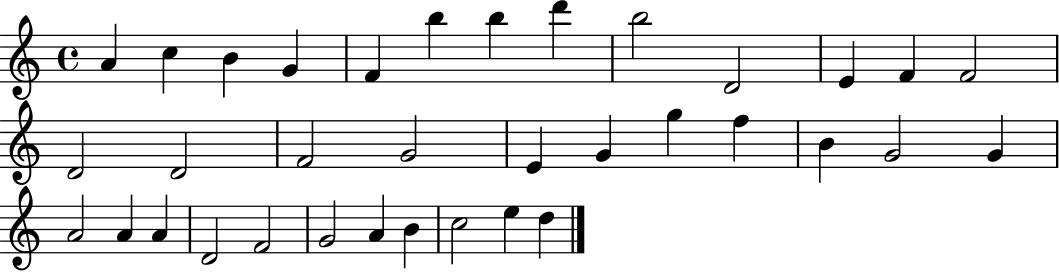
X:1
T:
M:C
L:1/8
K:C
A2 c2 B2 G2 | F2 b2 b2 d'2 | b4 D4 | E2 F2 F4 |
D4 D4 | F4 G4 | E2 G2 g2 f2 | B2 G4 G2 |
A4 A2 A2 | D4 F4 | G4 A2 B2 | c4 e2 d2 |]